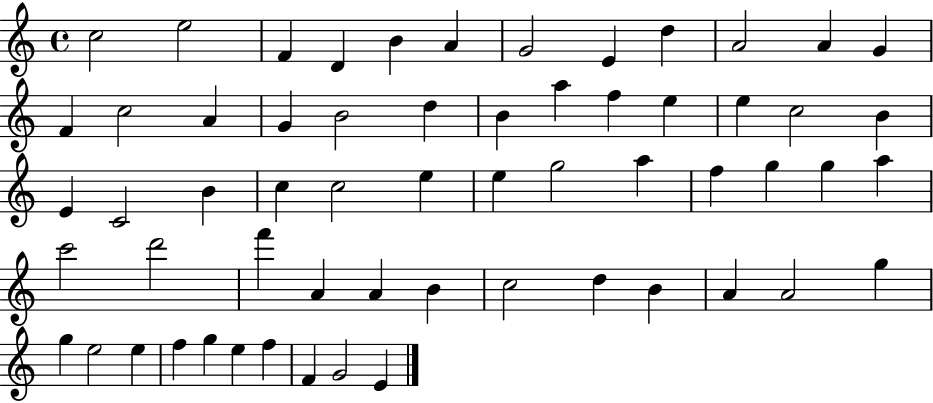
{
  \clef treble
  \time 4/4
  \defaultTimeSignature
  \key c \major
  c''2 e''2 | f'4 d'4 b'4 a'4 | g'2 e'4 d''4 | a'2 a'4 g'4 | \break f'4 c''2 a'4 | g'4 b'2 d''4 | b'4 a''4 f''4 e''4 | e''4 c''2 b'4 | \break e'4 c'2 b'4 | c''4 c''2 e''4 | e''4 g''2 a''4 | f''4 g''4 g''4 a''4 | \break c'''2 d'''2 | f'''4 a'4 a'4 b'4 | c''2 d''4 b'4 | a'4 a'2 g''4 | \break g''4 e''2 e''4 | f''4 g''4 e''4 f''4 | f'4 g'2 e'4 | \bar "|."
}